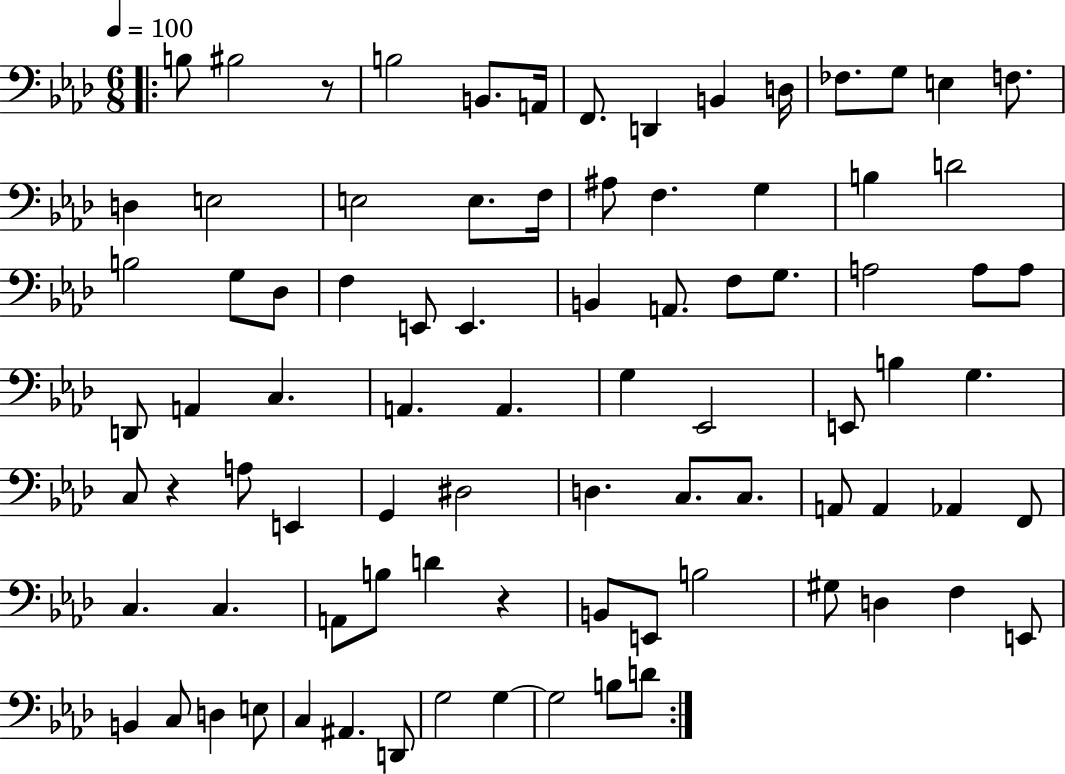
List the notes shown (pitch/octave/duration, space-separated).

B3/e B#3/h R/e B3/h B2/e. A2/s F2/e. D2/q B2/q D3/s Fb3/e. G3/e E3/q F3/e. D3/q E3/h E3/h E3/e. F3/s A#3/e F3/q. G3/q B3/q D4/h B3/h G3/e Db3/e F3/q E2/e E2/q. B2/q A2/e. F3/e G3/e. A3/h A3/e A3/e D2/e A2/q C3/q. A2/q. A2/q. G3/q Eb2/h E2/e B3/q G3/q. C3/e R/q A3/e E2/q G2/q D#3/h D3/q. C3/e. C3/e. A2/e A2/q Ab2/q F2/e C3/q. C3/q. A2/e B3/e D4/q R/q B2/e E2/e B3/h G#3/e D3/q F3/q E2/e B2/q C3/e D3/q E3/e C3/q A#2/q. D2/e G3/h G3/q G3/h B3/e D4/e